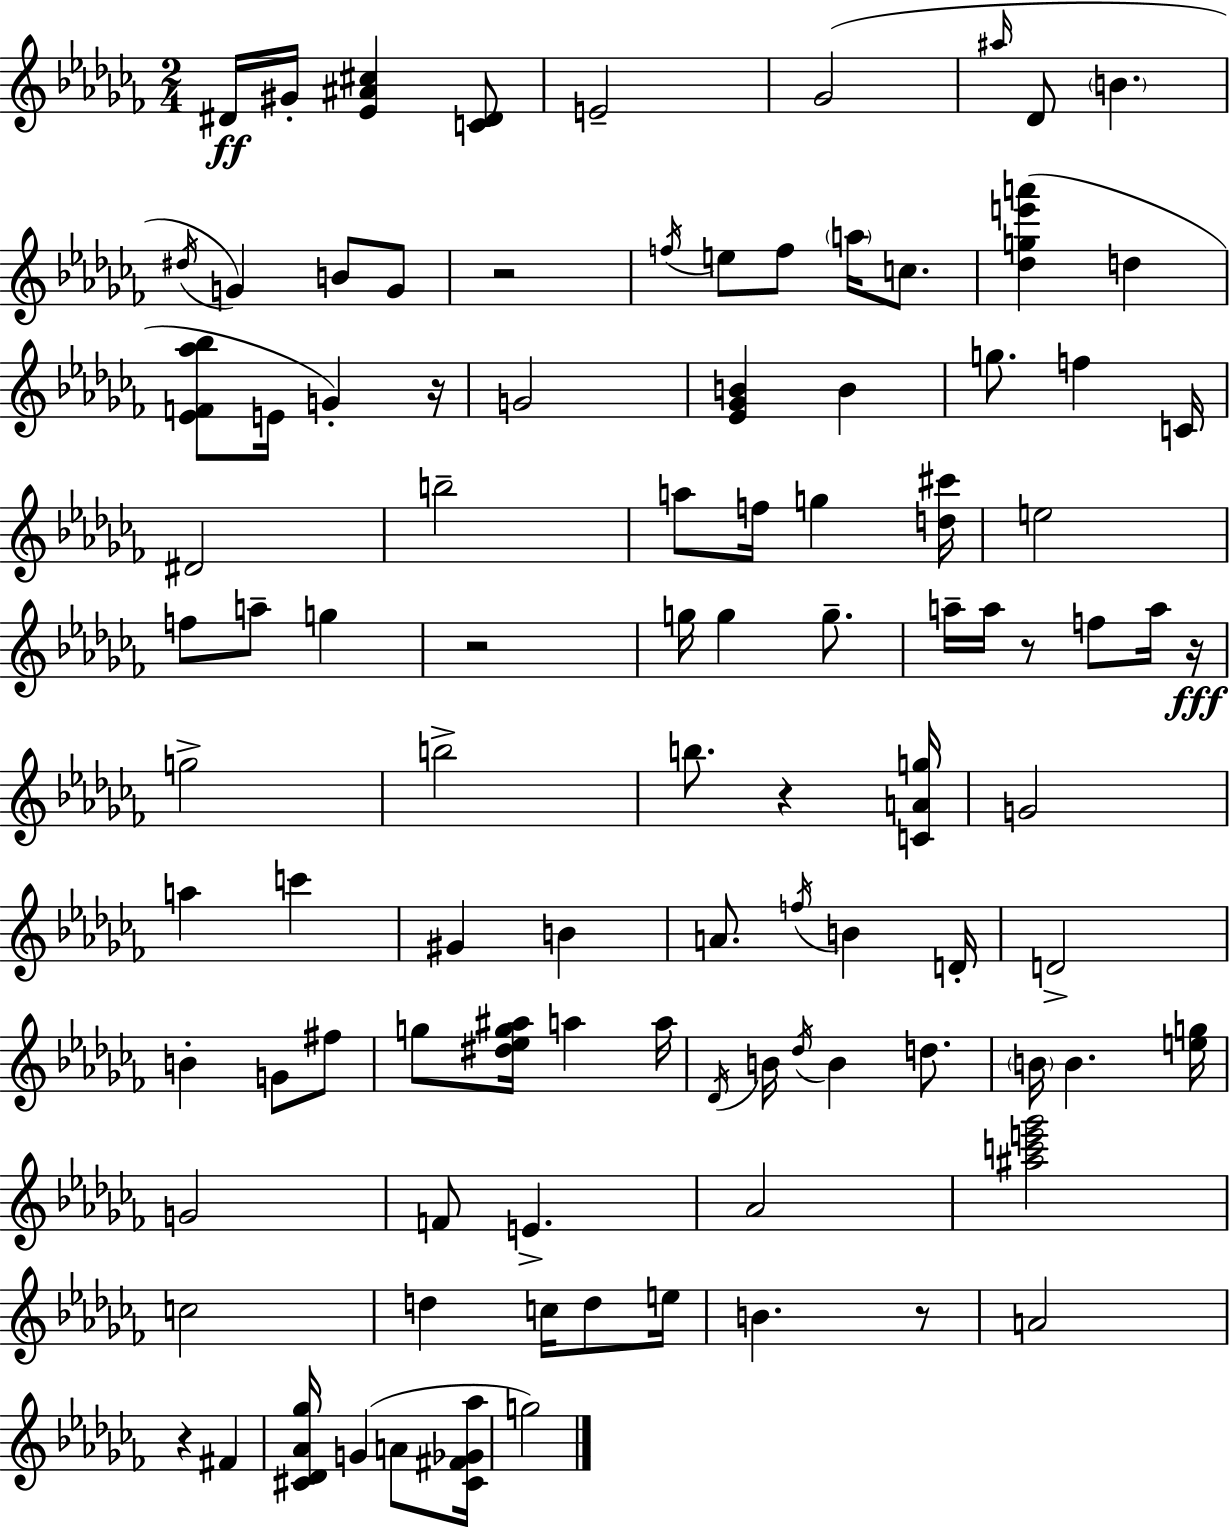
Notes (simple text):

D#4/s G#4/s [Eb4,A#4,C#5]/q [C4,D#4]/e E4/h Gb4/h {A#5/s} Db4/e B4/q. {D#5/s} G4/q B4/e G4/e R/h {F5/s} E5/e F5/e A5/s C5/e. [Db5,G5,E6,A6]/q D5/q [Eb4,F4,Ab5,Bb5]/e E4/s G4/q R/s G4/h [Eb4,Gb4,B4]/q B4/q G5/e. F5/q C4/s D#4/h B5/h A5/e F5/s G5/q [D5,C#6]/s E5/h F5/e A5/e G5/q R/h G5/s G5/q G5/e. A5/s A5/s R/e F5/e A5/s R/s G5/h B5/h B5/e. R/q [C4,A4,G5]/s G4/h A5/q C6/q G#4/q B4/q A4/e. {F5/s} B4/q D4/s D4/h B4/q G4/e F#5/e G5/e [D#5,Eb5,G5,A#5]/s A5/q A5/s {Db4/s} B4/s {Db5/s} B4/q D5/e. B4/s B4/q. [E5,G5]/s G4/h F4/e E4/q. Ab4/h [A#5,C6,E6,Gb6]/h C5/h D5/q C5/s D5/e E5/s B4/q. R/e A4/h R/q F#4/q [C#4,Db4,Ab4,Gb5]/s G4/q A4/e [C#4,F#4,Gb4,Ab5]/s G5/h